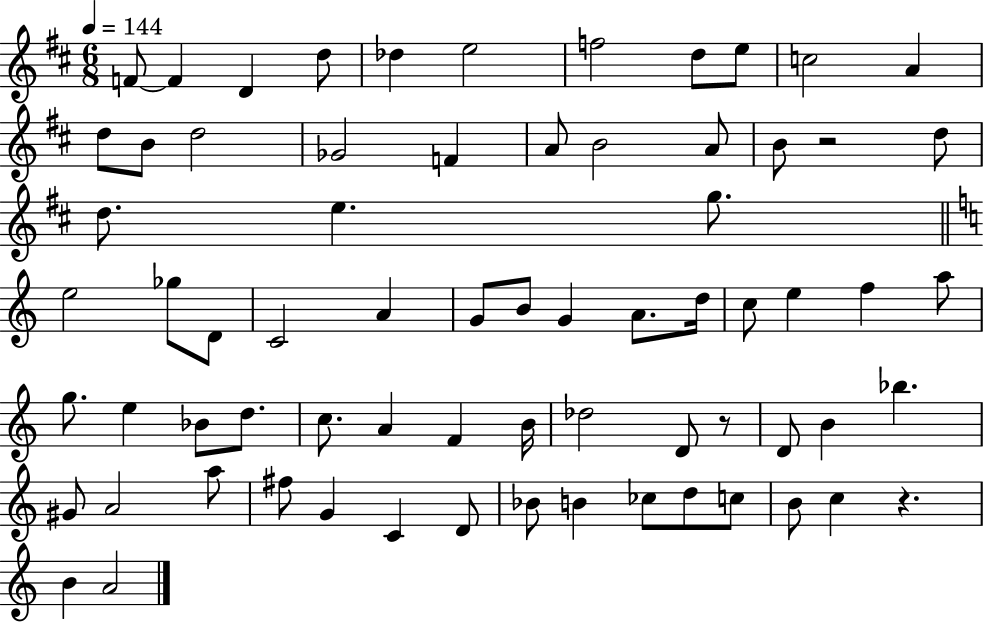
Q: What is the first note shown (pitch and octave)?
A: F4